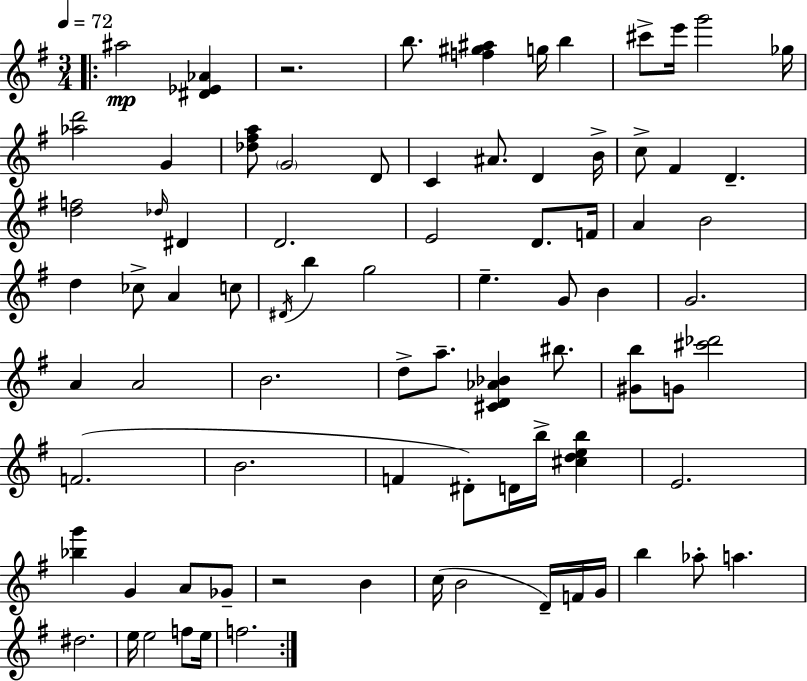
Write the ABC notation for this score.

X:1
T:
M:3/4
L:1/8
Q:1/4=72
K:Em
|: !mp!^a4 [^D_E_A]2 | z6 | b3/2 [=f^g^a]2 =g/2 b2 | !accent!^c' e'/2 g'4 _g/2 |
[_ad']4 G2 | [_dfa] G4 =D | C2 ^A3/2 D2 !accent!B/2 | !accent!c F2 !tenuto!D3 |
[d=f]4 {_d/2} ^D2 | D6 | E4 D3/2 =F/2 | A2 B4 |
d2 !accent!_c A2 =c | {/^D/2} b2 g4 | !tenuto!e3 G B2 | G6 |
A2 A4 | B6 | !accent!d !tenuto!a3/2 [^CD_A_B]2 ^b3/2 | [^Gb] =G [^c'_d']4 |
(=F6 | B6 | =F2 .^D) =D/2 !accent!b/2 [^c=deb]2 | E6 |
[_bg']2 G2 A !tenuto!_G | z4 B2 | (c/2 B4 !tenuto!D/2) =F/2 G/2 | b2 ._a =a3 |
^d6 | e/2 e4 =f e/2 | =f6 :|